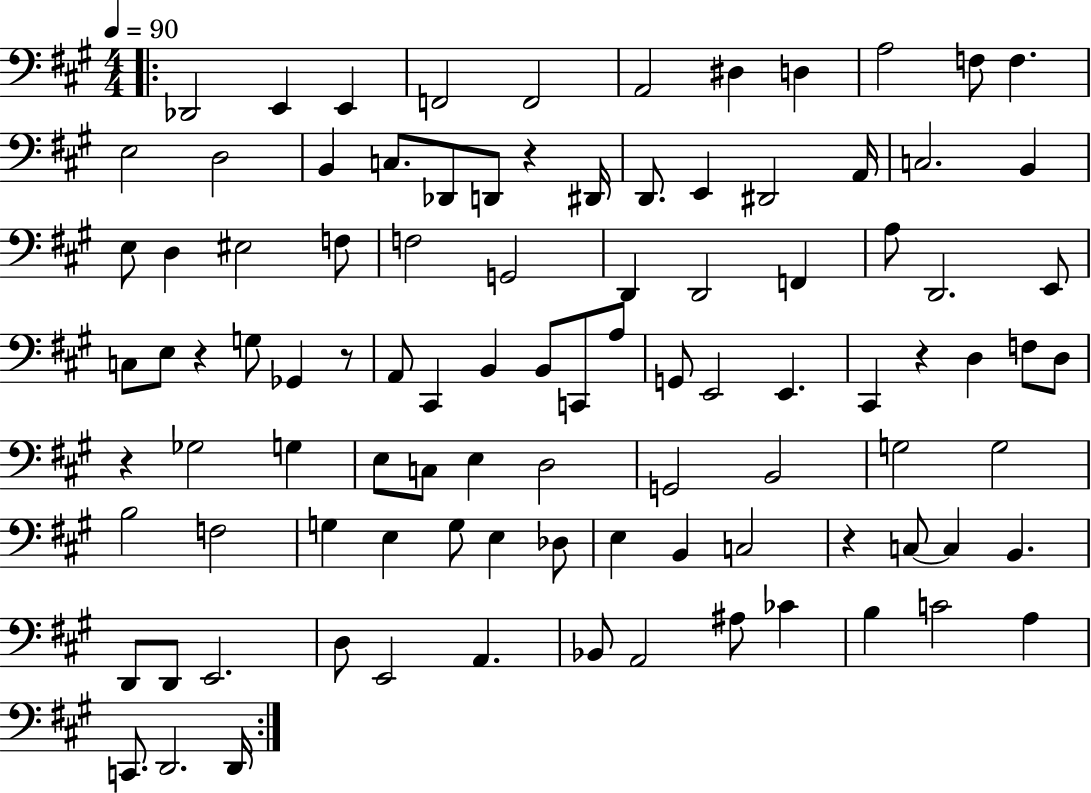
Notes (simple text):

Db2/h E2/q E2/q F2/h F2/h A2/h D#3/q D3/q A3/h F3/e F3/q. E3/h D3/h B2/q C3/e. Db2/e D2/e R/q D#2/s D2/e. E2/q D#2/h A2/s C3/h. B2/q E3/e D3/q E#3/h F3/e F3/h G2/h D2/q D2/h F2/q A3/e D2/h. E2/e C3/e E3/e R/q G3/e Gb2/q R/e A2/e C#2/q B2/q B2/e C2/e A3/e G2/e E2/h E2/q. C#2/q R/q D3/q F3/e D3/e R/q Gb3/h G3/q E3/e C3/e E3/q D3/h G2/h B2/h G3/h G3/h B3/h F3/h G3/q E3/q G3/e E3/q Db3/e E3/q B2/q C3/h R/q C3/e C3/q B2/q. D2/e D2/e E2/h. D3/e E2/h A2/q. Bb2/e A2/h A#3/e Cb4/q B3/q C4/h A3/q C2/e. D2/h. D2/s